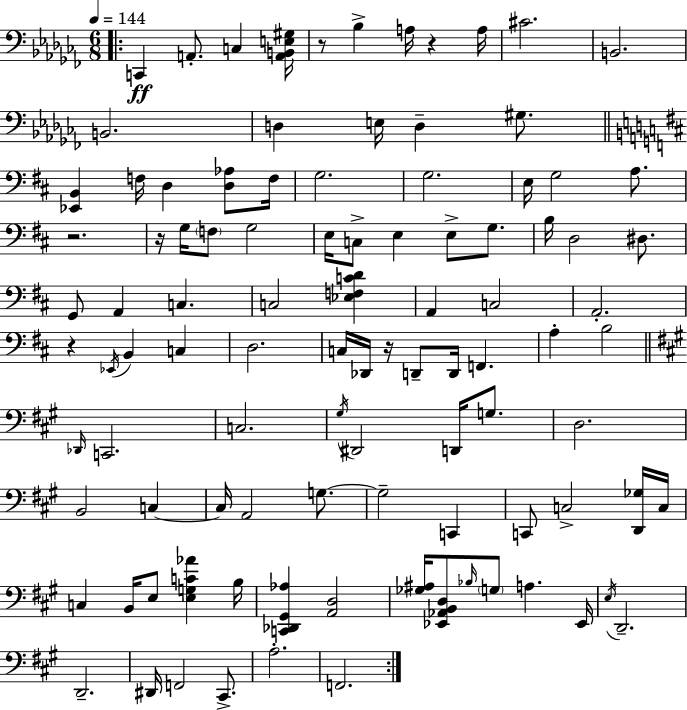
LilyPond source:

{
  \clef bass
  \numericTimeSignature
  \time 6/8
  \key aes \minor
  \tempo 4 = 144
  \repeat volta 2 { \bar ".|:" c,4\ff a,8.-. c4 <a, b, e gis>16 | r8 bes4-> a16 r4 a16 | cis'2. | b,2. | \break b,2. | d4 e16 d4-- gis8. | \bar "||" \break \key b \minor <ees, b,>4 f16 d4 <d aes>8 f16 | g2. | g2. | e16 g2 a8. | \break r2. | r16 g16 \parenthesize f8 g2 | e16 c8-> e4 e8-> g8. | b16 d2 dis8. | \break g,8 a,4 c4. | c2 <ees f c' d'>4 | a,4 c2 | a,2.-. | \break r4 \acciaccatura { ees,16 } b,4 c4 | d2. | c16 des,16 r16 d,8-- d,16 f,4. | a4-. b2 | \break \bar "||" \break \key a \major \grace { des,16 } c,2. | c2. | \acciaccatura { gis16 } dis,2 d,16 g8. | d2. | \break b,2 c4~ | c16 a,2 g8.~ | g2-- c,4 | c,8 c2-> <d, ges>16 c16 | \break c4 b,16 e8 <e g c' aes'>4 b16 | <c, des, gis, aes>4 <a, d>2 | <ges ais>16 <ees, aes, b, d>8 \grace { bes16 } \parenthesize g8 a4. ees,16 | \acciaccatura { e16 } d,2.-- | \break d,2.-- | dis,16 f,2 cis,8.-> | a2.-. | f,2. | \break }
}